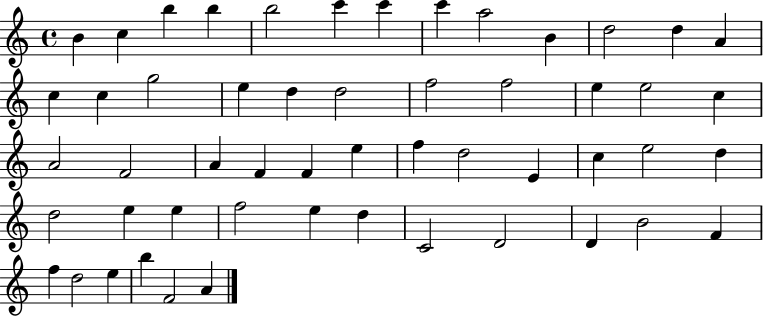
{
  \clef treble
  \time 4/4
  \defaultTimeSignature
  \key c \major
  b'4 c''4 b''4 b''4 | b''2 c'''4 c'''4 | c'''4 a''2 b'4 | d''2 d''4 a'4 | \break c''4 c''4 g''2 | e''4 d''4 d''2 | f''2 f''2 | e''4 e''2 c''4 | \break a'2 f'2 | a'4 f'4 f'4 e''4 | f''4 d''2 e'4 | c''4 e''2 d''4 | \break d''2 e''4 e''4 | f''2 e''4 d''4 | c'2 d'2 | d'4 b'2 f'4 | \break f''4 d''2 e''4 | b''4 f'2 a'4 | \bar "|."
}